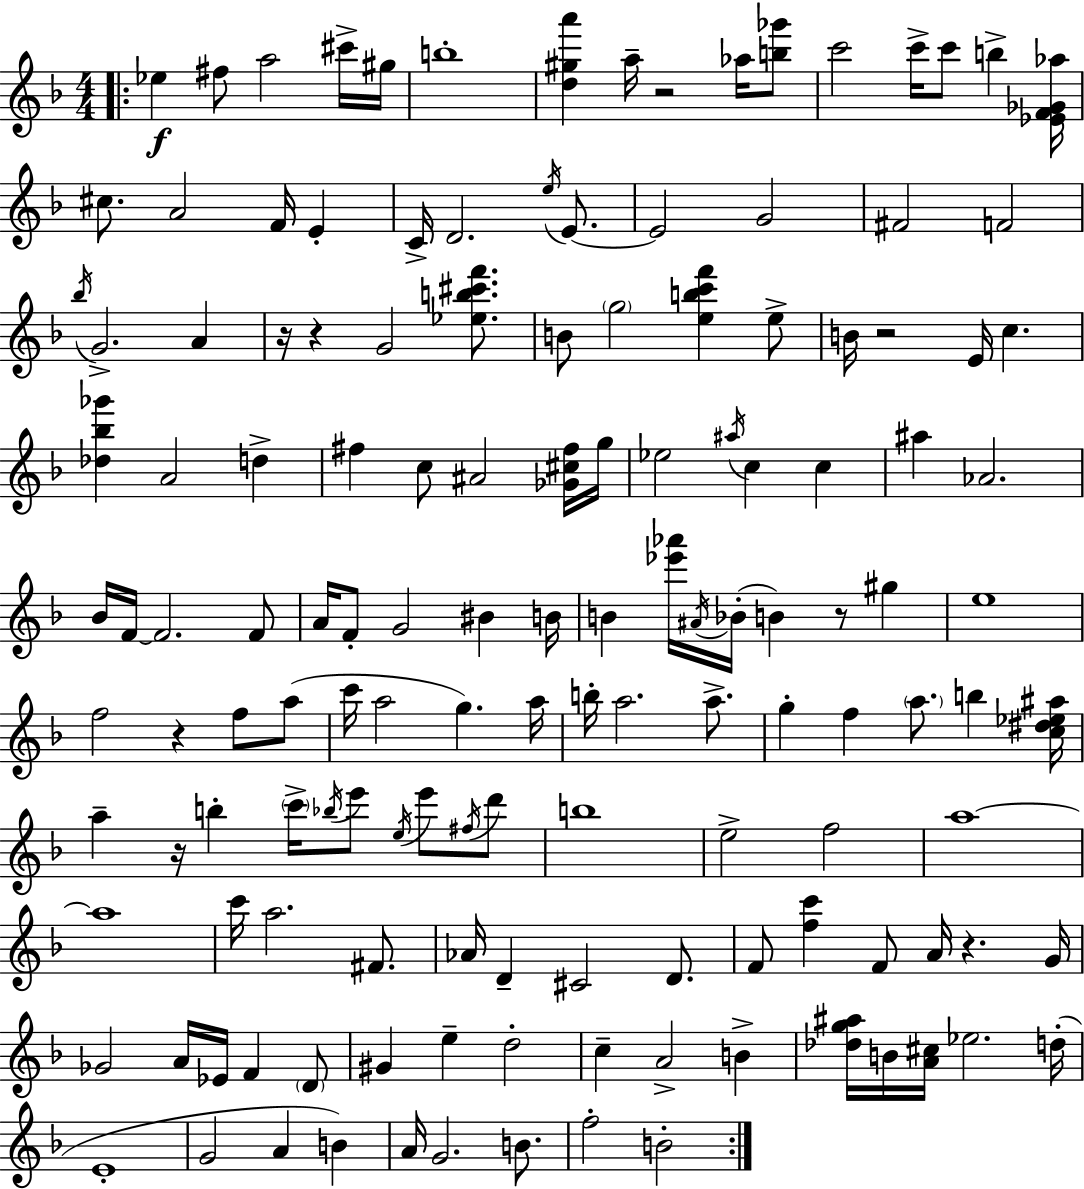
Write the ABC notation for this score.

X:1
T:
M:4/4
L:1/8
K:F
|: !f!_e2 ^f a4 !accent!^c'/2 ^g/2 | .=b8 | [d^ga']2 !tenuto!a/2 z4 _a/2 [=b_g'] | c'4 !accent!c'/2 c' !accent!=b2 [_EF_G_a]/2 |
^c3/2 A4 F/2 .E2 | !accent!C/2 D6 {/e/2} E3/2- | E4 G4 | ^F4 =F4 |
{/b/2} !accent!G6 A2 | z/2 z2 G4 [_e=b^c'f']3/2 | =B g4 [e=bc'f']2 !accent!e | =B/2 z4 E/2 c3 |
[_db_g']2 A4 !accent!=d2 | ^f2 c ^A4 [_G^c^f]/2 =g/2 | _e4 {/^a/2} c2 c2 | ^a2 _A6 |
B/2 F/2- F6 F | A/2 .F G4 ^B2 =B/2 | =B2 [_e'_a']/2 {/^A/2} (._B/2 =B2) z ^g2 | e8 |
f4 z2 f (a | c'/2 a4 g3) a/2 | .=b/2 a6 !accent!a3/2 | .g2 f2 a3/2 =b2 [c^d_e^a]/2 |
!tenuto!a2 z/2 .=b2 !accent!c'/2 {/_b/2} e' {/e/2} e' {/^f/2} d' | =b8 | !accent!e4 f4 | a8- |
a8 | c'/2 a6 ^F3/2 | _A/2 !tenuto!D2 ^C4 D3/2 | F [fc']2 F A/2 z3 G/2 |
_G4 A/2 _E/2 F2 D | ^G2 !tenuto!e2 .d4 | !tenuto!c2 !accent!A4 !accent!=B2 | [_dg^a]/2 =B/2 [=A^c]/2 _e6 (.=d/2 |
.E8 | G4 A2 =B2) | A/2 G6 =B3/2 | .f4 .=B4 :|